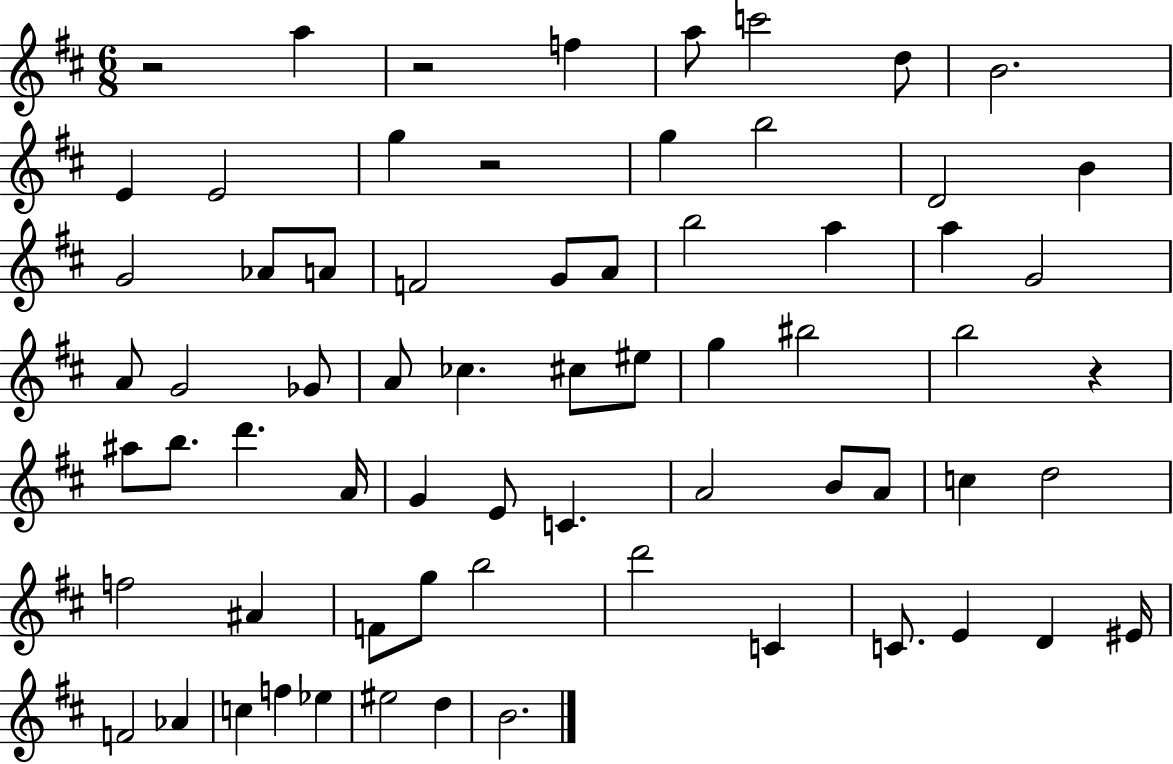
R/h A5/q R/h F5/q A5/e C6/h D5/e B4/h. E4/q E4/h G5/q R/h G5/q B5/h D4/h B4/q G4/h Ab4/e A4/e F4/h G4/e A4/e B5/h A5/q A5/q G4/h A4/e G4/h Gb4/e A4/e Cb5/q. C#5/e E#5/e G5/q B#5/h B5/h R/q A#5/e B5/e. D6/q. A4/s G4/q E4/e C4/q. A4/h B4/e A4/e C5/q D5/h F5/h A#4/q F4/e G5/e B5/h D6/h C4/q C4/e. E4/q D4/q E#4/s F4/h Ab4/q C5/q F5/q Eb5/q E#5/h D5/q B4/h.